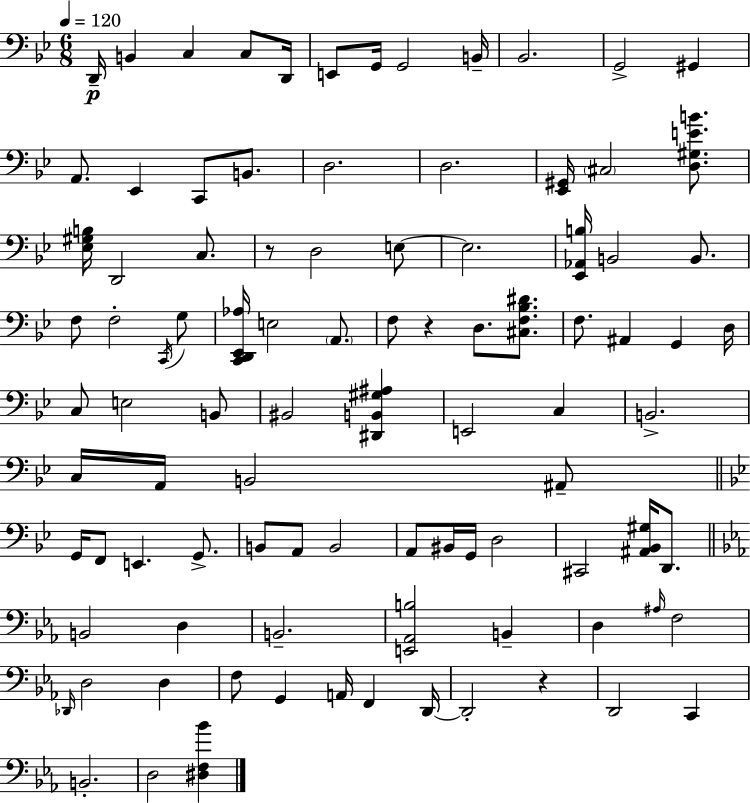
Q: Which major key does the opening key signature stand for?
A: Bb major